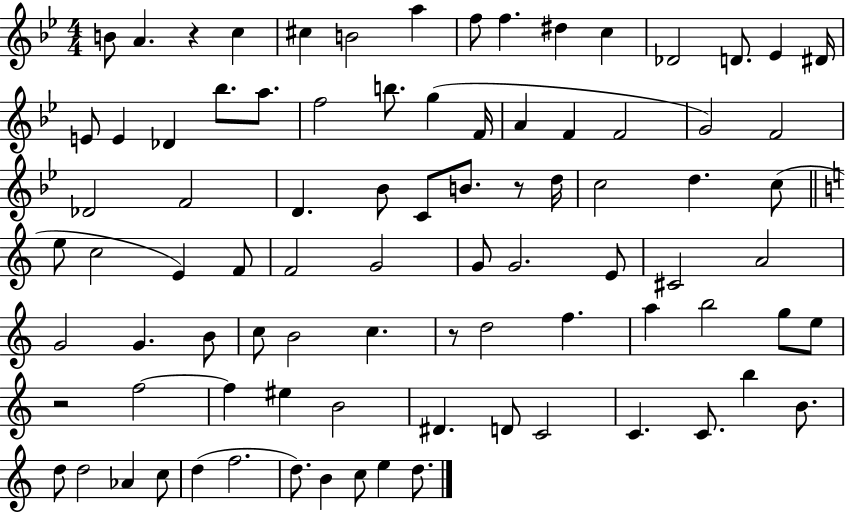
X:1
T:
M:4/4
L:1/8
K:Bb
=B A3 z2 c2 | ^c2 =B4 a2 | f f3 ^d2 c2 | _D4 =D3/2 E2 ^D/2 |
=E =E2 _D2 b3/2 a3/2 | f4 =b3/2 (g2 F/2 | A2 F2 F4 | G4) F4 |
_D4 F4 | D3 B C =B3/2 z d/2 | c4 d3 (c ||
K:C
e c4 E2) F | F4 G4 | G G6 E | ^C4 A4 |
G4 G3 B | c B4 c3 | z d4 f3 | a2 b4 g e |
z4 f4- | f2 ^e2 B4 | ^D3 =D C4 | C3 C3/2 b2 B3/2 |
d d4 _A2 c | (d2 f6 | d3/2) B2 c e2 d3/2 |]